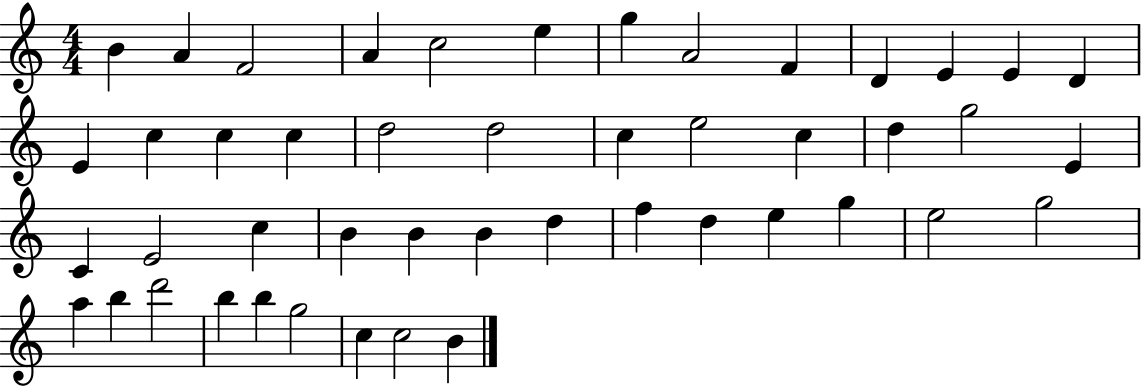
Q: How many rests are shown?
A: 0